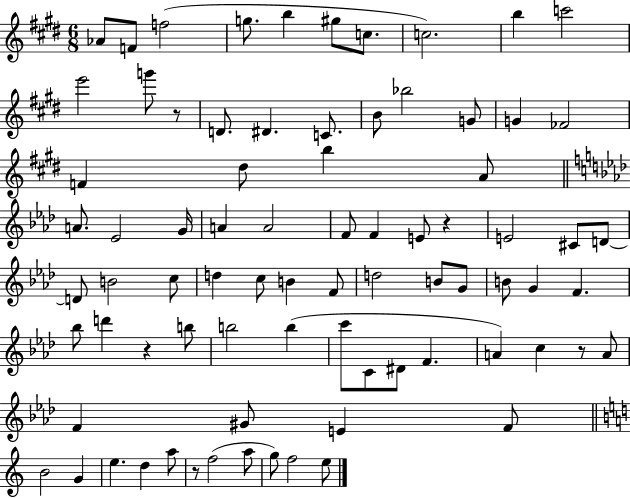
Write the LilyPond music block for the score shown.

{
  \clef treble
  \numericTimeSignature
  \time 6/8
  \key e \major
  aes'8 f'8 f''2( | g''8. b''4 gis''8 c''8. | c''2.) | b''4 c'''2 | \break e'''2 g'''8 r8 | d'8. dis'4. c'8. | b'8 bes''2 g'8 | g'4 fes'2 | \break f'4 dis''8 b''4 a'8 | \bar "||" \break \key f \minor a'8. ees'2 g'16 | a'4 a'2 | f'8 f'4 e'8 r4 | e'2 cis'8 d'8~ | \break d'8 b'2 c''8 | d''4 c''8 b'4 f'8 | d''2 b'8 g'8 | b'8 g'4 f'4. | \break bes''8 d'''4 r4 b''8 | b''2 b''4( | c'''8 c'8 dis'8 f'4. | a'4) c''4 r8 a'8 | \break f'4 gis'8 e'4 f'8 | \bar "||" \break \key a \minor b'2 g'4 | e''4. d''4 a''8 | r8 f''2( a''8 | g''8) f''2 e''8 | \break \bar "|."
}